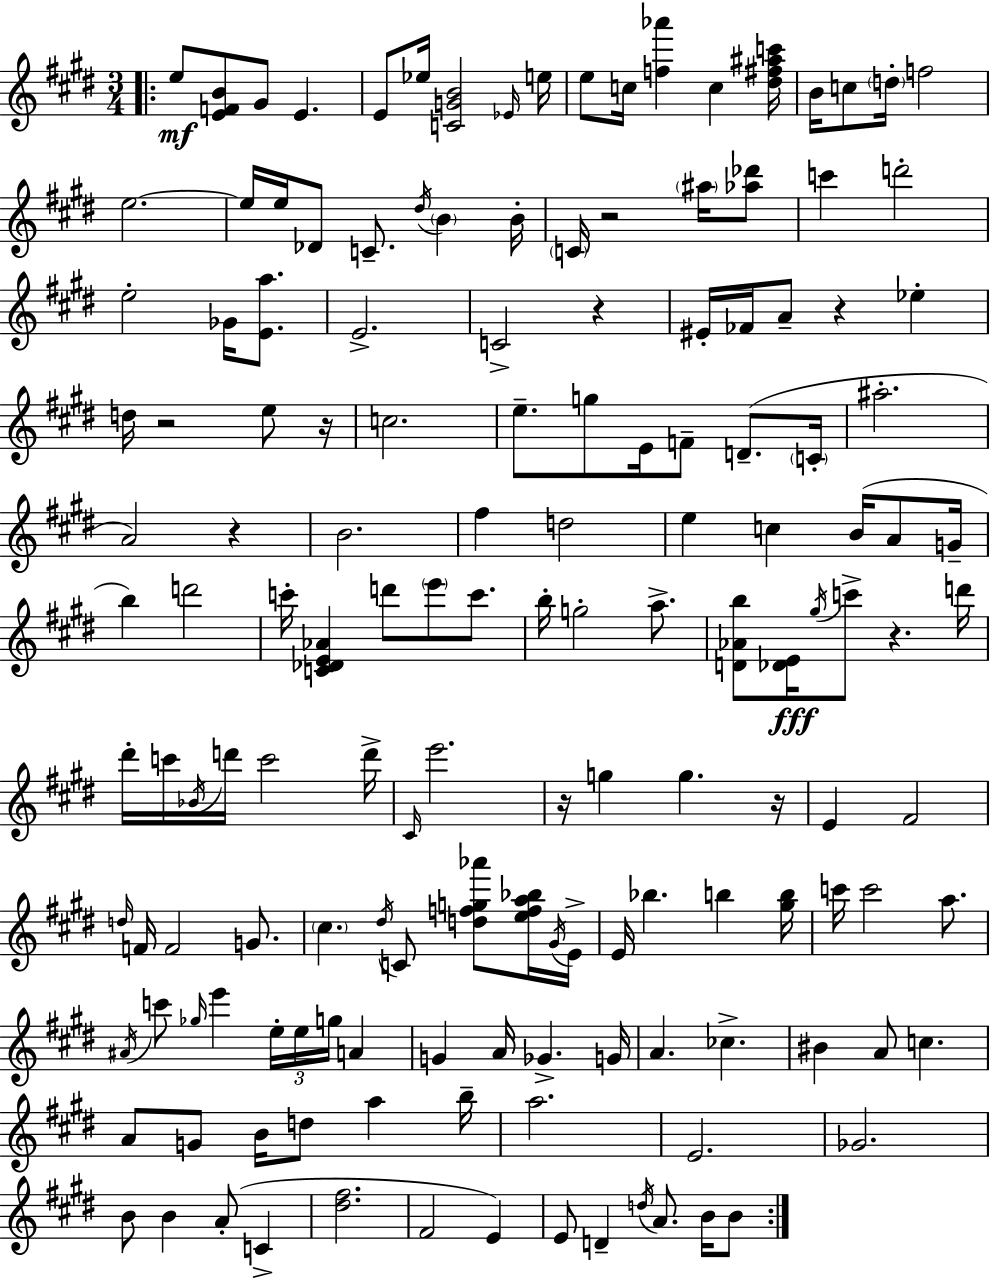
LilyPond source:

{
  \clef treble
  \numericTimeSignature
  \time 3/4
  \key e \major
  \repeat volta 2 { \bar ".|:" e''8\mf <e' f' b'>8 gis'8 e'4. | e'8 ees''16 <c' g' b'>2 \grace { ees'16 } e''16 | e''8 c''16 <f'' aes'''>4 c''4 <dis'' fis'' ais'' c'''>16 | b'16 c''8 \parenthesize d''16-. f''2 | \break e''2.~ | e''16 e''16 des'8 c'8.-- \acciaccatura { dis''16 } \parenthesize b'4 b'16-. | \parenthesize c'16 r2 \parenthesize ais''16 <aes'' des'''>8 | c'''4 d'''2-. | \break e''2-. ges'16 <e' a''>8. | e'2.-> | c'2-> r4 | eis'16-. fes'16 a'8-- r4 ees''4-. | \break d''16 r2 e''8 r16 | c''2. | e''8.-- g''8 e'16 f'8-- d'8.--( \parenthesize c'16-. | ais''2.-. | \break a'2) r4 | b'2. | fis''4 d''2 | e''4 c''4 b'16( a'8 g'16-- | \break b''4) d'''2 | c'''16-. <c' des' e' aes'>4 d'''8 \parenthesize e'''8 c'''8. | b''16-. g''2-. a''8.-> | <d' aes' b''>8 <des' e'>16\fff \acciaccatura { gis''16 } c'''8-> r4. d'''16 | \break dis'''16-. c'''16 \acciaccatura { bes'16 } d'''16 c'''2 d'''16-> | \grace { cis'16 } e'''2. | r16 g''4 g''4. r16 | e'4 fis'2 | \break \grace { d''16 } f'16 f'2 g'8. | \parenthesize cis''4. \acciaccatura { dis''16 } c'8 <d'' f'' g'' aes'''>8 <e'' f'' a'' bes''>16 \acciaccatura { gis'16 } e'16-> | e'16 bes''4. b''4 <gis'' b''>16 | c'''16 c'''2 a''8. | \break \acciaccatura { ais'16 } c'''8 \grace { ges''16 } e'''4 \tuplet 3/2 { e''16-. e''16 g''16 } a'4 | g'4 a'16 ges'4.-> g'16 | a'4. ces''4.-> | bis'4 a'8 c''4. | \break a'8 g'8 b'16 d''8 a''4 b''16-- | a''2. | e'2. | ges'2. | \break b'8 b'4 a'8-.( c'4-> | <dis'' fis''>2. | fis'2 e'4) | e'8 d'4-- \acciaccatura { d''16 } a'8. b'16 b'8 | \break }
}